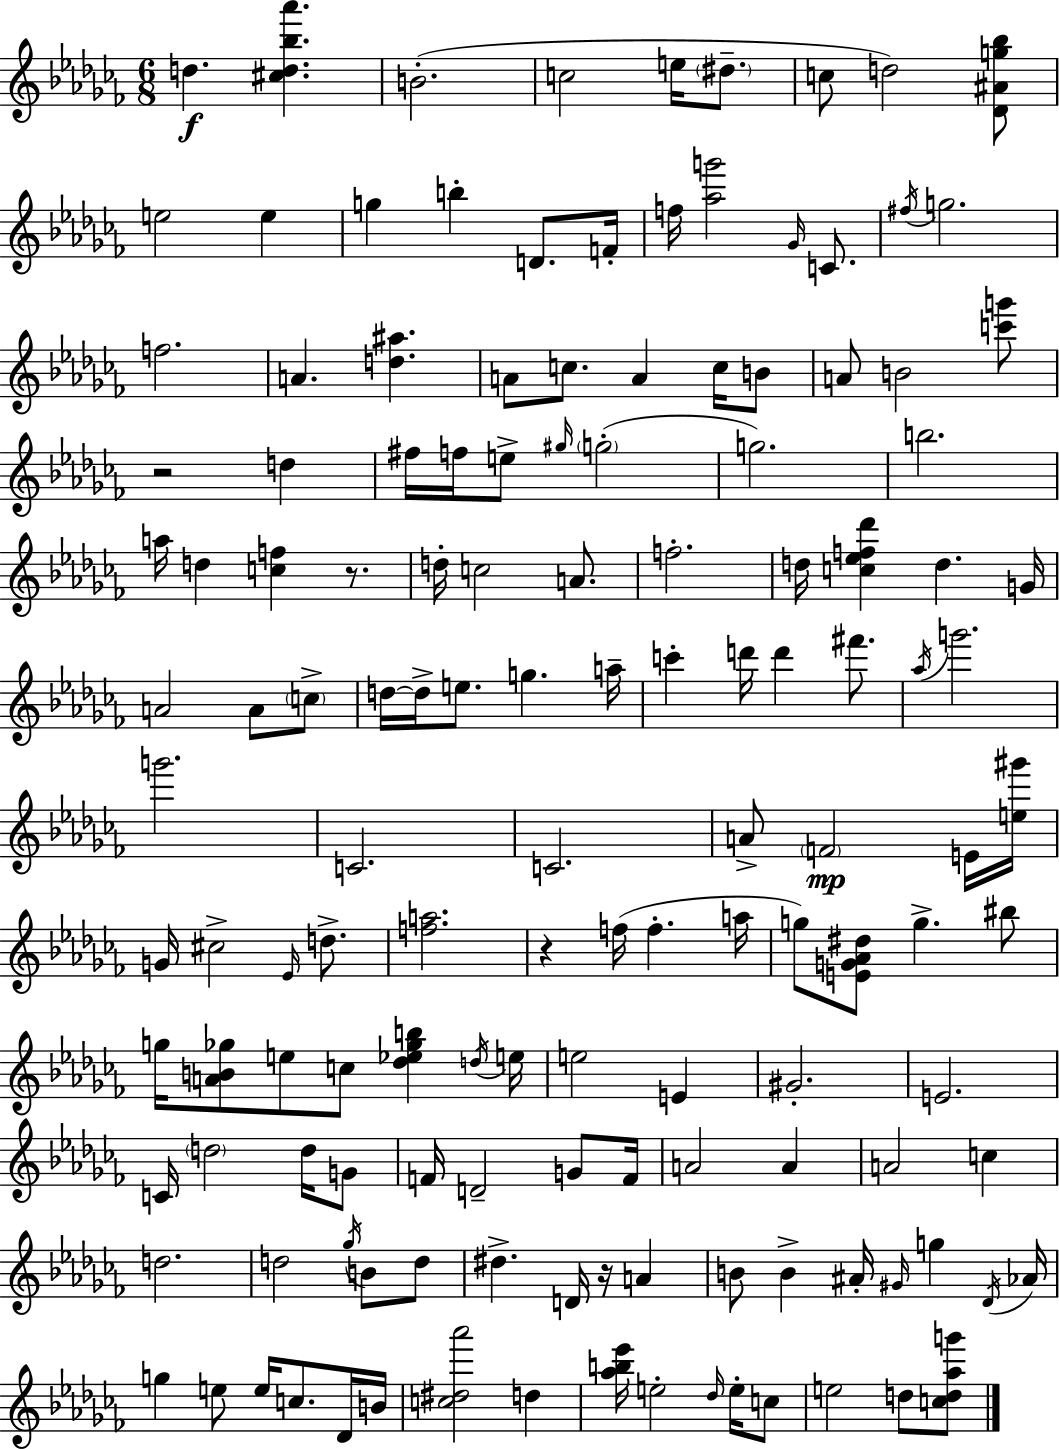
D5/q. [C#5,D5,Bb5,Ab6]/q. B4/h. C5/h E5/s D#5/e. C5/e D5/h [Db4,A#4,G5,Bb5]/e E5/h E5/q G5/q B5/q D4/e. F4/s F5/s [Ab5,G6]/h {Gb4/s} C4/e. {F#5/s} G5/h. F5/h. A4/q. [D5,A#5]/q. A4/e C5/e. A4/q C5/s B4/e A4/e B4/h [C6,G6]/e R/h D5/q F#5/s F5/s E5/e {G#5/s} G5/h G5/h. B5/h. A5/s D5/q [C5,F5]/q R/e. D5/s C5/h A4/e. F5/h. D5/s [C5,Eb5,F5,Db6]/q D5/q. G4/s A4/h A4/e C5/e D5/s D5/s E5/e. G5/q. A5/s C6/q D6/s D6/q F#6/e. {Ab5/s} G6/h. G6/h. C4/h. C4/h. A4/e F4/h E4/s [E5,G#6]/s G4/s C#5/h {Eb4/s} D5/e. [F5,A5]/h. R/q F5/s F5/q. A5/s G5/e [E4,G4,Ab4,D#5]/e G5/q. B#5/e G5/s [A4,B4,Gb5]/e E5/e C5/e [Db5,Eb5,Gb5,B5]/q {D5/s} E5/s E5/h E4/q G#4/h. E4/h. C4/s D5/h D5/s G4/e F4/s D4/h G4/e F4/s A4/h A4/q A4/h C5/q D5/h. D5/h {Gb5/s} B4/e D5/e D#5/q. D4/s R/s A4/q B4/e B4/q A#4/s {G#4/s} G5/q {Db4/s} Ab4/s G5/q E5/e E5/s C5/e. Db4/s B4/s [C5,D#5,Ab6]/h D5/q [Ab5,B5,Eb6]/s E5/h {Db5/s} E5/s C5/e E5/h D5/e [C5,D5,Ab5,G6]/e